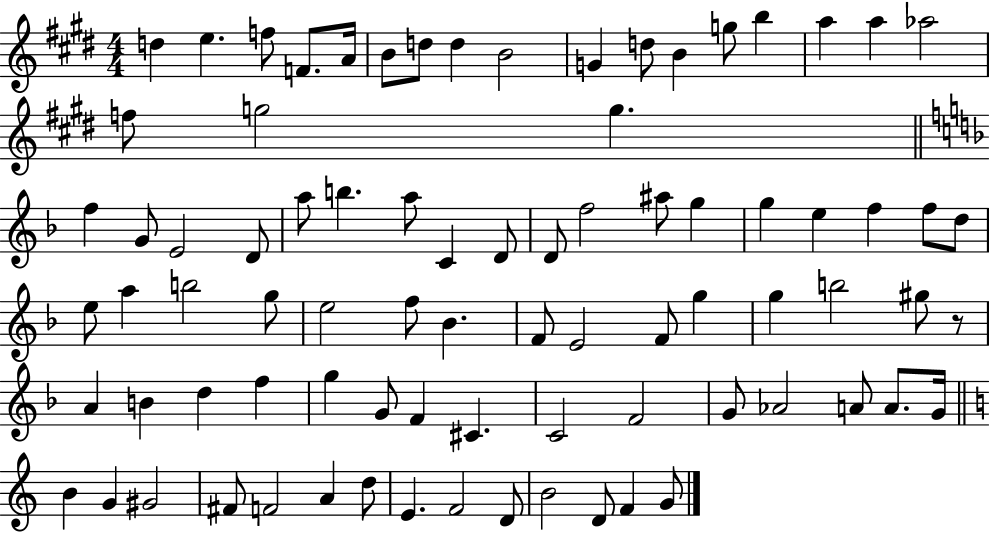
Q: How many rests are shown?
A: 1